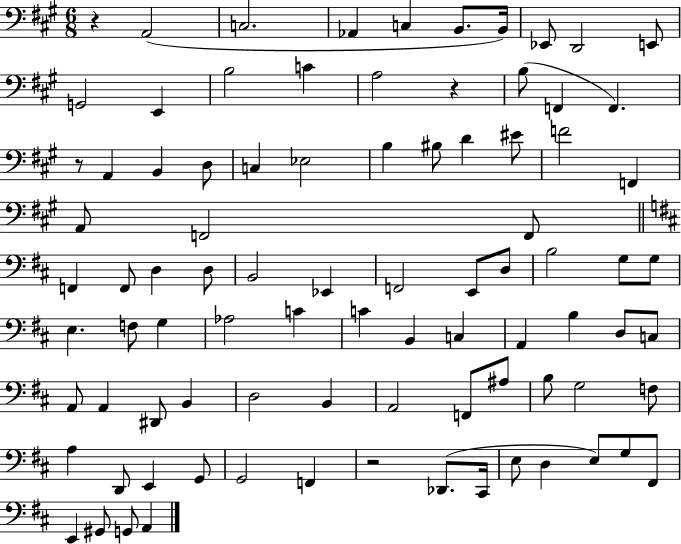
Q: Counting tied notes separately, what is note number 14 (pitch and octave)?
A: A3